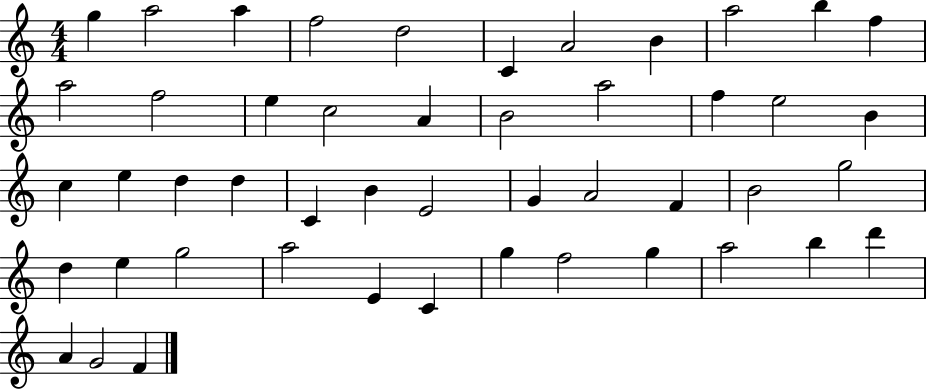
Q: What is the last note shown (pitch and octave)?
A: F4